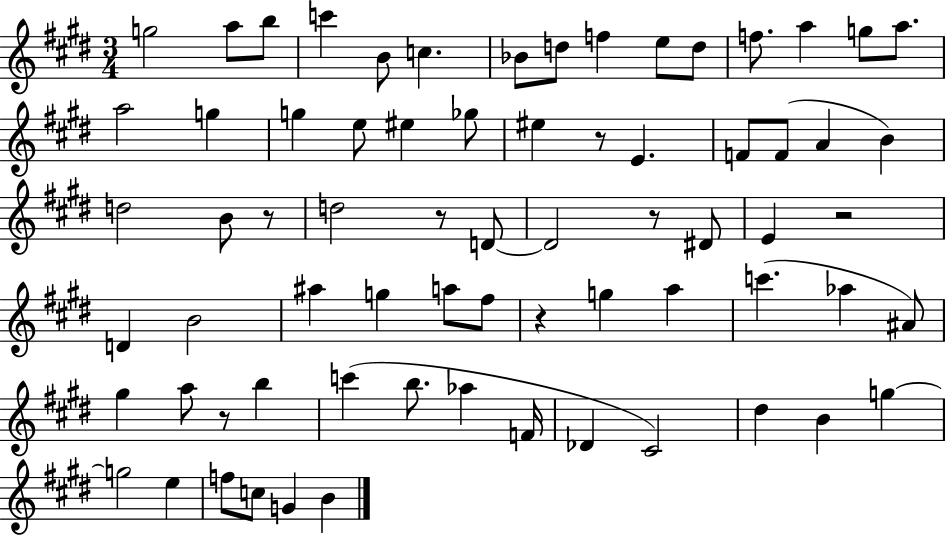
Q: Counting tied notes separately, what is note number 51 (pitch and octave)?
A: Ab5